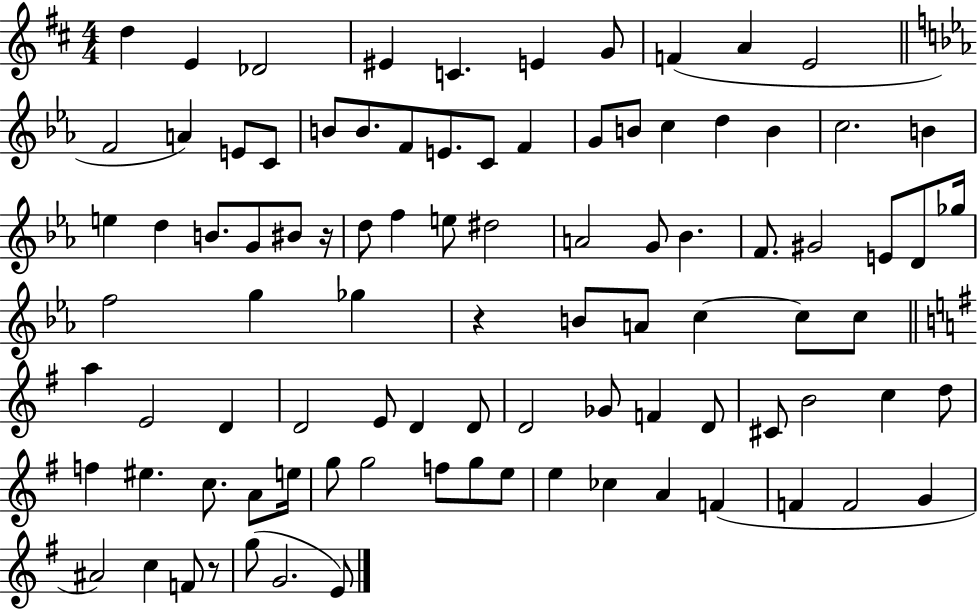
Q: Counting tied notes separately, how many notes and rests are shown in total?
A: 93